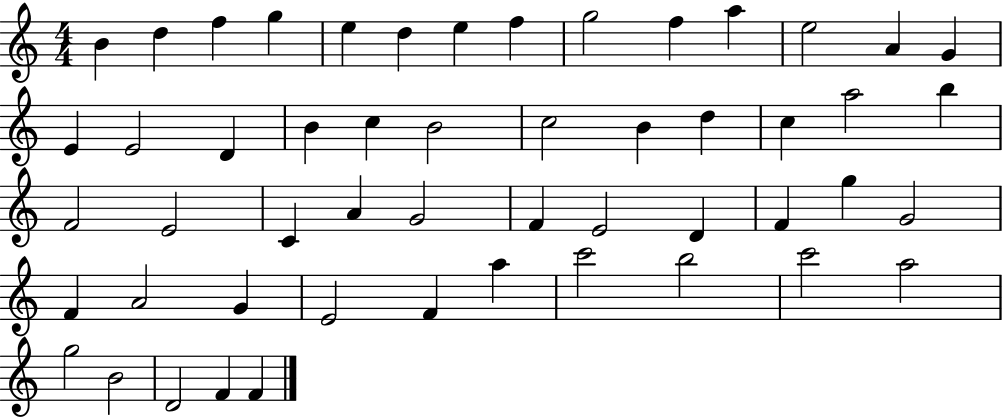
X:1
T:
M:4/4
L:1/8
K:C
B2 d2 f2 g2 | e2 d2 e2 f2 | g4 f2 a2 | e4 A2 G2 |
E2 E4 D2 | B2 c2 B4 | c4 B2 d2 | c2 a4 b2 |
F4 E4 | C2 A2 G4 | F2 E4 D2 | F2 g2 G4 |
F2 A4 G2 | E4 F2 a2 | c'4 b4 | c'4 a4 |
g4 B4 | D4 F2 F2 |]